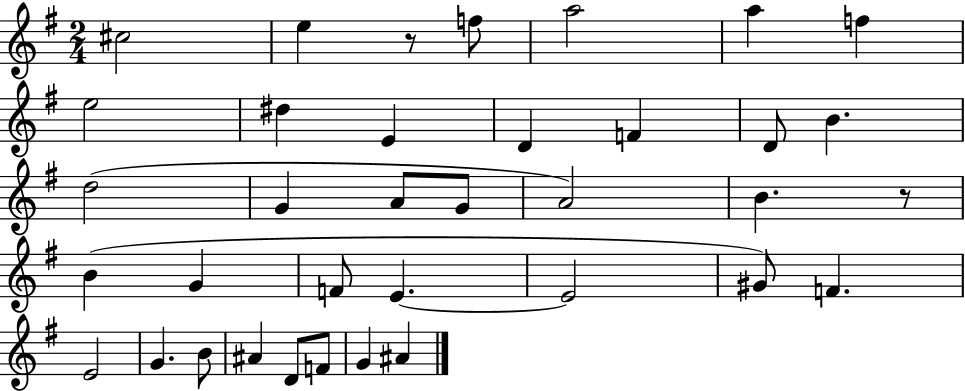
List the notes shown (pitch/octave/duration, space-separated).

C#5/h E5/q R/e F5/e A5/h A5/q F5/q E5/h D#5/q E4/q D4/q F4/q D4/e B4/q. D5/h G4/q A4/e G4/e A4/h B4/q. R/e B4/q G4/q F4/e E4/q. E4/h G#4/e F4/q. E4/h G4/q. B4/e A#4/q D4/e F4/e G4/q A#4/q